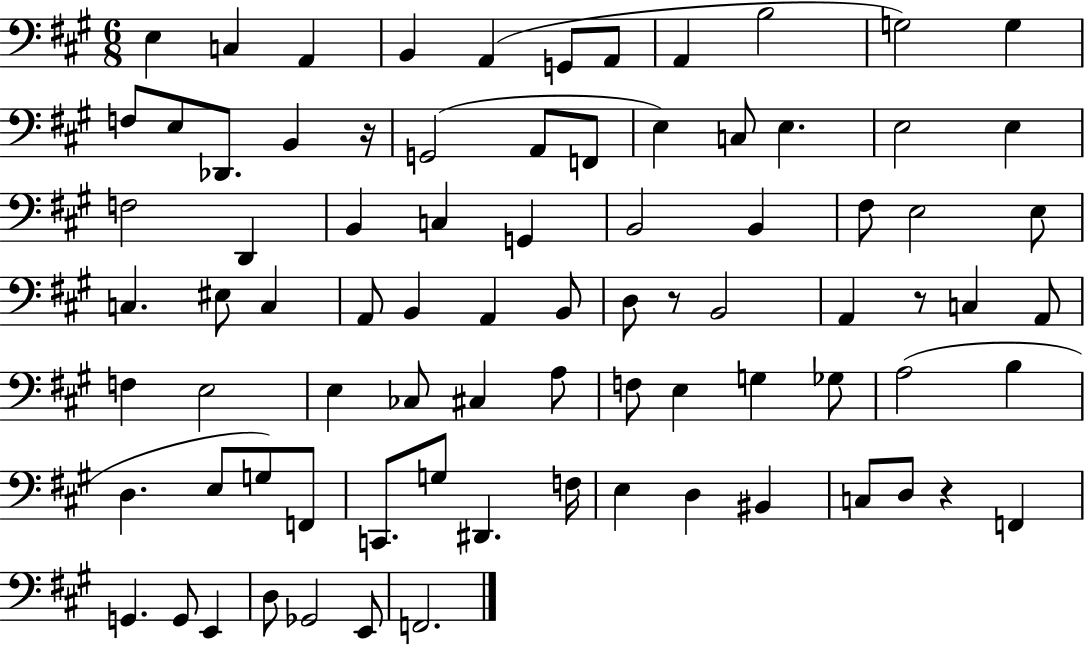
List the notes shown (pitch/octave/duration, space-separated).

E3/q C3/q A2/q B2/q A2/q G2/e A2/e A2/q B3/h G3/h G3/q F3/e E3/e Db2/e. B2/q R/s G2/h A2/e F2/e E3/q C3/e E3/q. E3/h E3/q F3/h D2/q B2/q C3/q G2/q B2/h B2/q F#3/e E3/h E3/e C3/q. E#3/e C3/q A2/e B2/q A2/q B2/e D3/e R/e B2/h A2/q R/e C3/q A2/e F3/q E3/h E3/q Cb3/e C#3/q A3/e F3/e E3/q G3/q Gb3/e A3/h B3/q D3/q. E3/e G3/e F2/e C2/e. G3/e D#2/q. F3/s E3/q D3/q B#2/q C3/e D3/e R/q F2/q G2/q. G2/e E2/q D3/e Gb2/h E2/e F2/h.